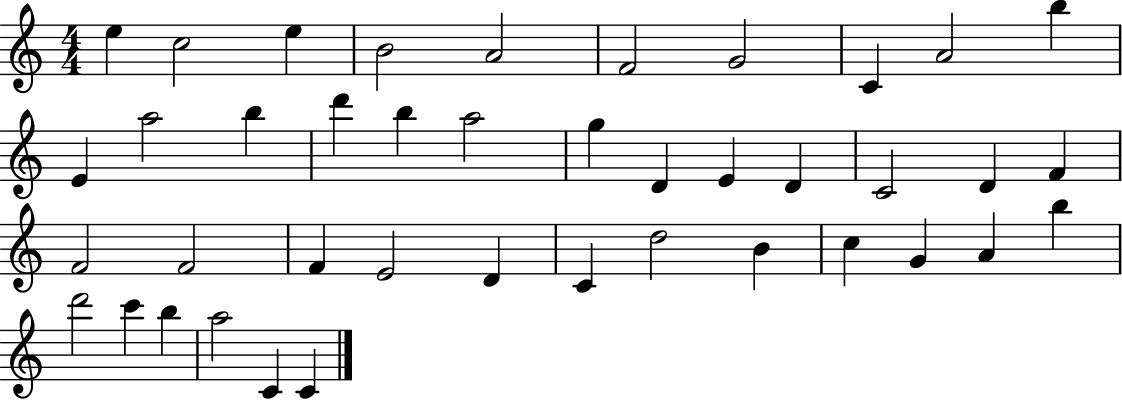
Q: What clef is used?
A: treble